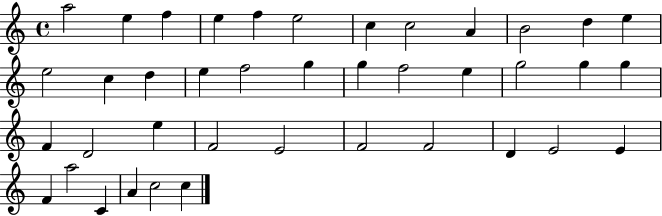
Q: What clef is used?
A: treble